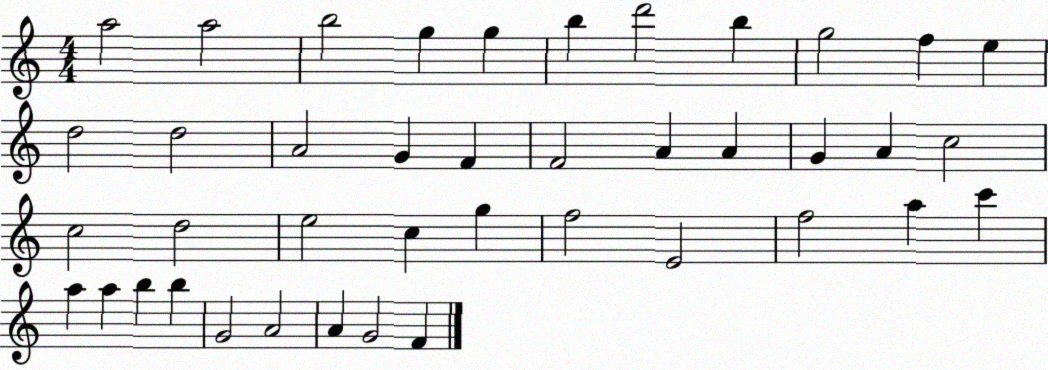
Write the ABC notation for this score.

X:1
T:
M:4/4
L:1/8
K:C
a4 a4 | b4 g2 g2 | b2 d'4 b2 | g4 f2 e2 |
d4 d4 | A4 G2 F2 | F4 A2 A2 | G2 A2 c4 |
c4 d4 | e4 c2 g2 | f4 E4 | f4 a2 c'2 |
a2 a2 b2 b2 | G4 A4 | A2 G4 F2 |]